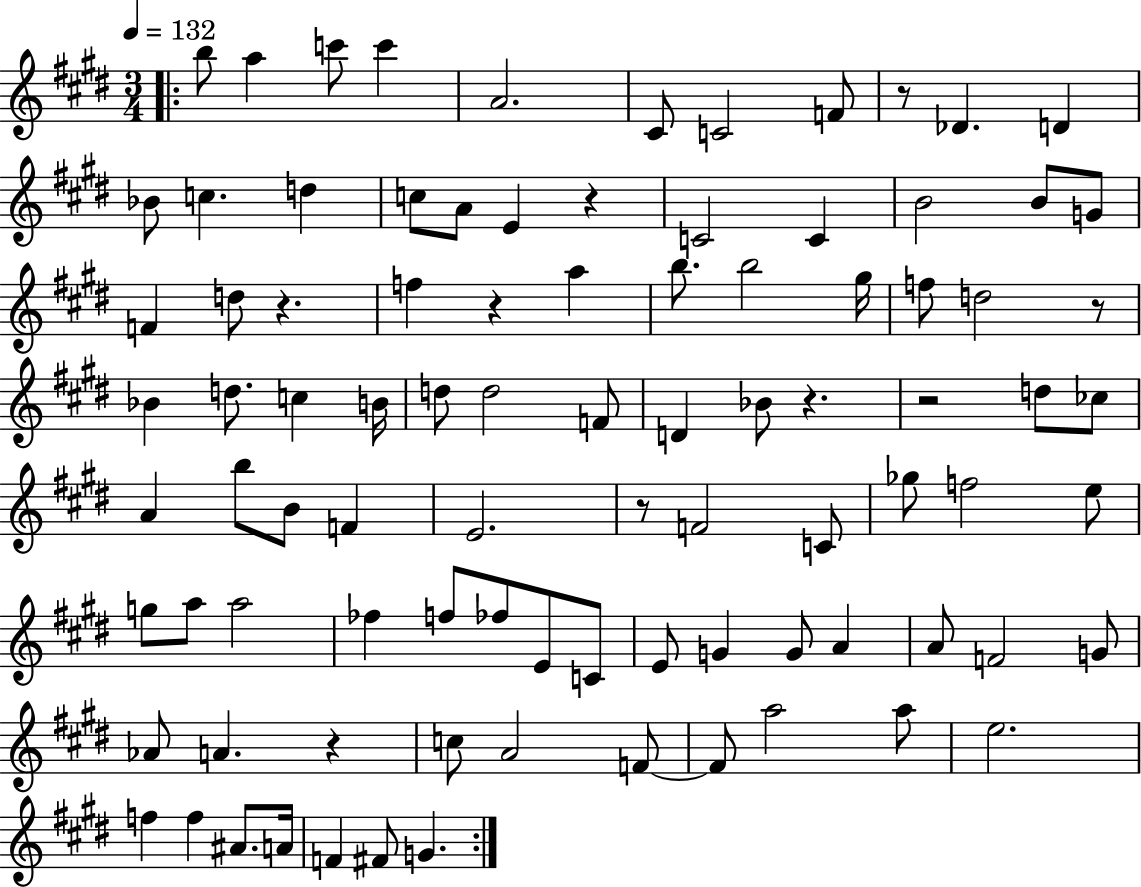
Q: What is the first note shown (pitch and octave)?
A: B5